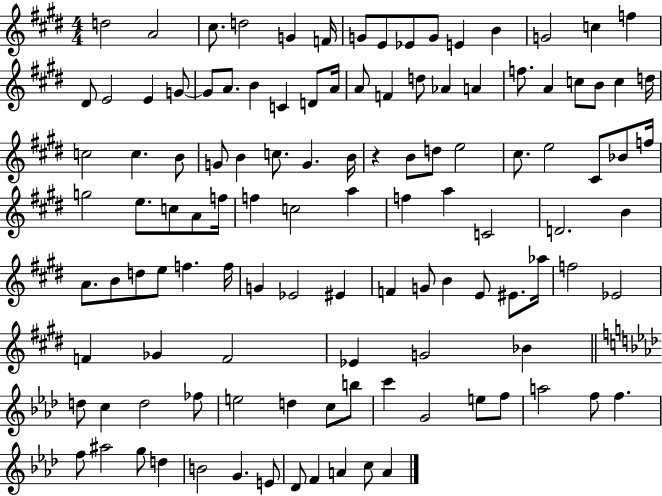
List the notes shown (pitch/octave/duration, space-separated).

D5/h A4/h C#5/e. D5/h G4/q F4/s G4/e E4/e Eb4/e G4/e E4/q B4/q G4/h C5/q F5/q D#4/e E4/h E4/q G4/e G4/e A4/e. B4/q C4/q D4/e A4/s A4/e F4/q D5/e Ab4/q A4/q F5/e. A4/q C5/e B4/e C5/q D5/s C5/h C5/q. B4/e G4/e B4/q C5/e. G4/q. B4/s R/q B4/e D5/e E5/h C#5/e. E5/h C#4/e Bb4/e F5/s G5/h E5/e. C5/e A4/e F5/s F5/q C5/h A5/q F5/q A5/q C4/h D4/h. B4/q A4/e. B4/e D5/e E5/e F5/q. F5/s G4/q Eb4/h E#4/q F4/q G4/e B4/q E4/e E#4/e. Ab5/s F5/h Eb4/h F4/q Gb4/q F4/h Eb4/q G4/h Bb4/q D5/e C5/q D5/h Fb5/e E5/h D5/q C5/e B5/e C6/q G4/h E5/e F5/e A5/h F5/e F5/q. F5/e A#5/h G5/e D5/q B4/h G4/q. E4/e Db4/e F4/q A4/q C5/e A4/q